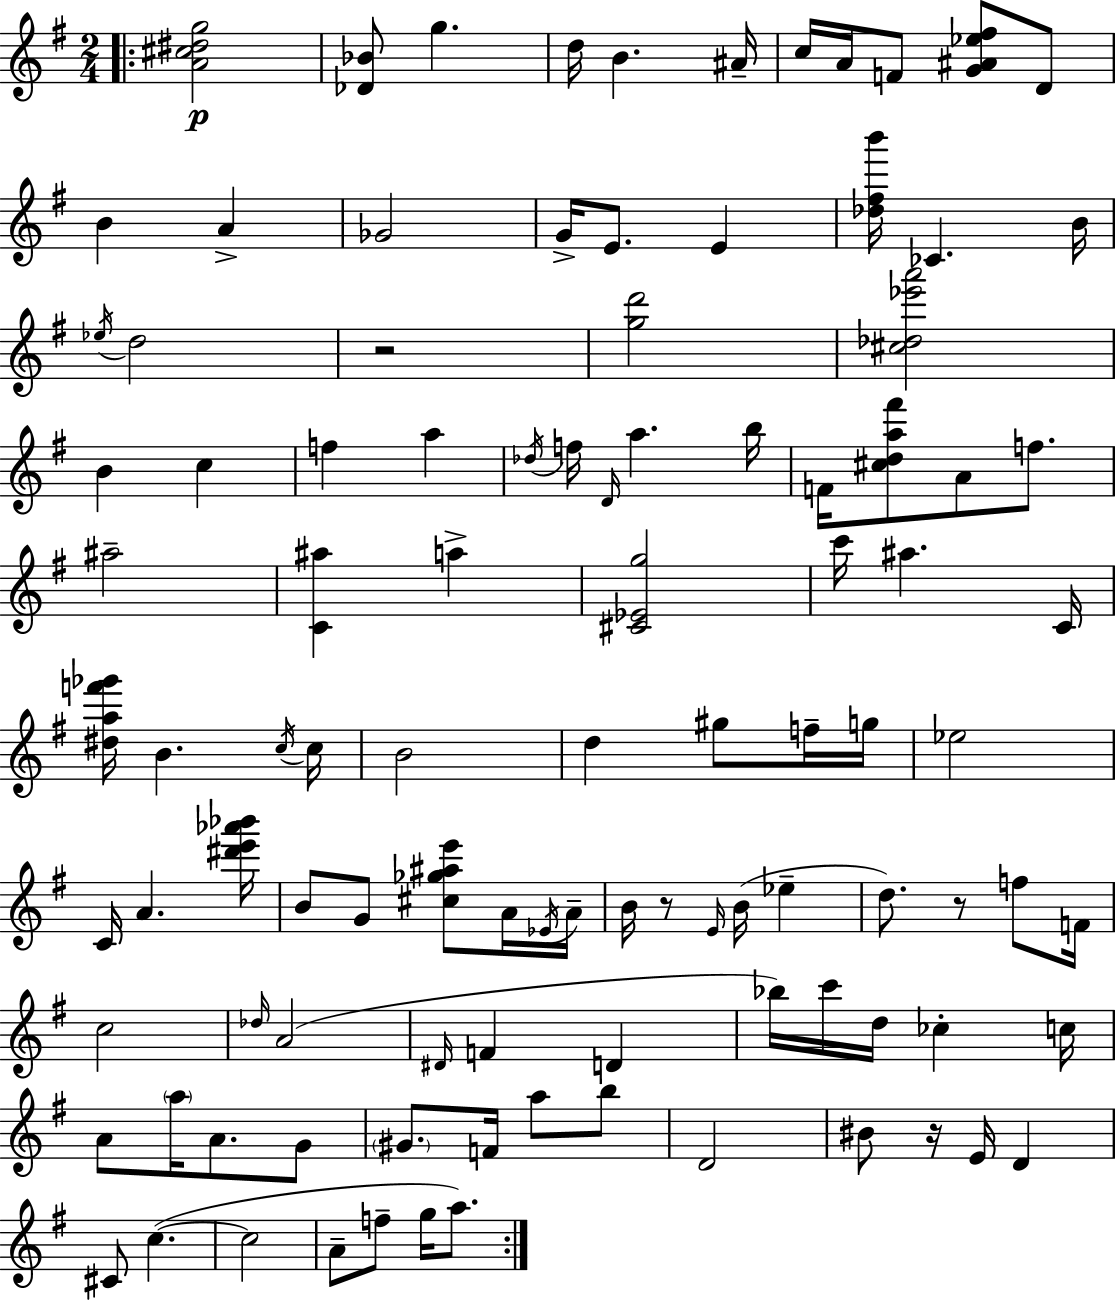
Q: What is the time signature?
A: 2/4